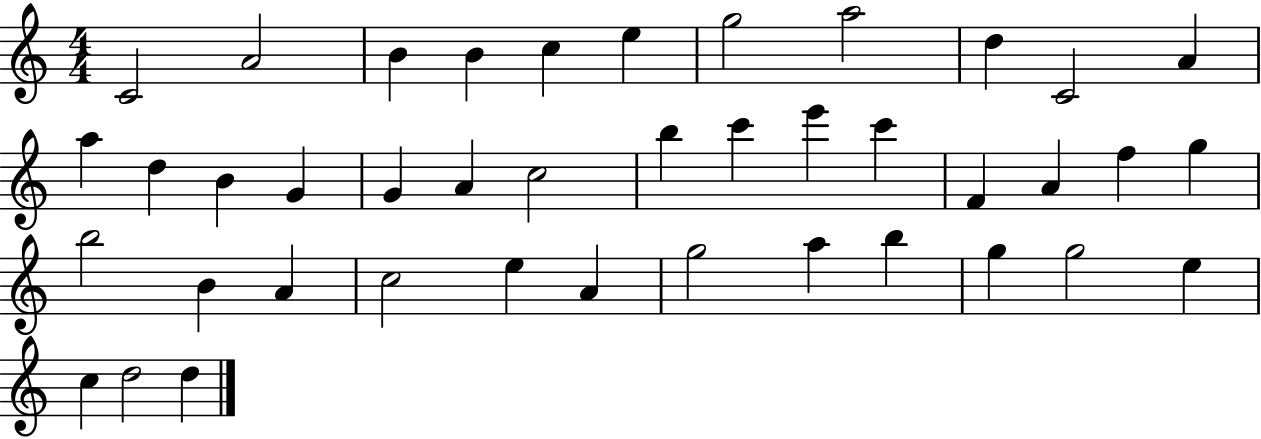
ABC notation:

X:1
T:
M:4/4
L:1/8
K:C
C4 A4 | B2 B2 c2 e2 | g4 a4 | d2 C4 A2 |
a2 d2 B2 G2 | G2 A2 c4 | b2 c'2 e'2 c'2 | F2 A2 f2 g2 |
b4 B2 A2 | c4 e2 A2 | g4 a2 b2 | g2 g4 e2 |
c2 d4 d2 |]